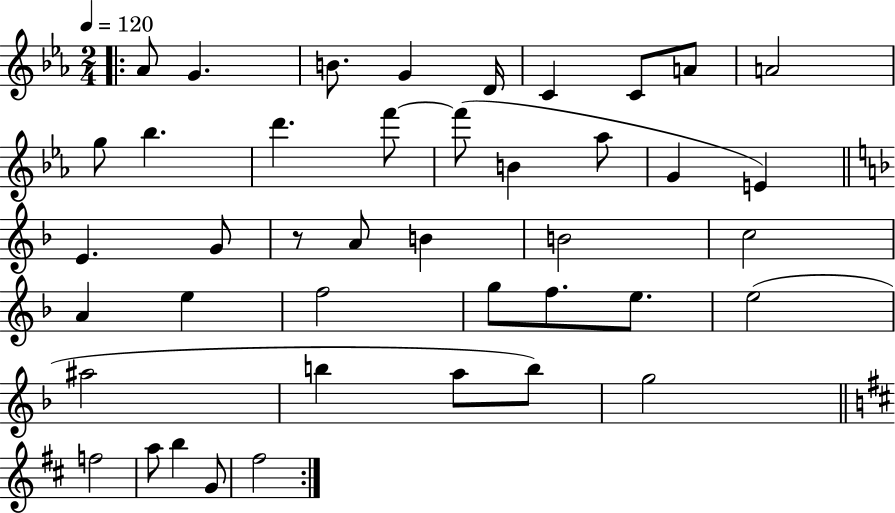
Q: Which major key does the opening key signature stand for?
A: Eb major